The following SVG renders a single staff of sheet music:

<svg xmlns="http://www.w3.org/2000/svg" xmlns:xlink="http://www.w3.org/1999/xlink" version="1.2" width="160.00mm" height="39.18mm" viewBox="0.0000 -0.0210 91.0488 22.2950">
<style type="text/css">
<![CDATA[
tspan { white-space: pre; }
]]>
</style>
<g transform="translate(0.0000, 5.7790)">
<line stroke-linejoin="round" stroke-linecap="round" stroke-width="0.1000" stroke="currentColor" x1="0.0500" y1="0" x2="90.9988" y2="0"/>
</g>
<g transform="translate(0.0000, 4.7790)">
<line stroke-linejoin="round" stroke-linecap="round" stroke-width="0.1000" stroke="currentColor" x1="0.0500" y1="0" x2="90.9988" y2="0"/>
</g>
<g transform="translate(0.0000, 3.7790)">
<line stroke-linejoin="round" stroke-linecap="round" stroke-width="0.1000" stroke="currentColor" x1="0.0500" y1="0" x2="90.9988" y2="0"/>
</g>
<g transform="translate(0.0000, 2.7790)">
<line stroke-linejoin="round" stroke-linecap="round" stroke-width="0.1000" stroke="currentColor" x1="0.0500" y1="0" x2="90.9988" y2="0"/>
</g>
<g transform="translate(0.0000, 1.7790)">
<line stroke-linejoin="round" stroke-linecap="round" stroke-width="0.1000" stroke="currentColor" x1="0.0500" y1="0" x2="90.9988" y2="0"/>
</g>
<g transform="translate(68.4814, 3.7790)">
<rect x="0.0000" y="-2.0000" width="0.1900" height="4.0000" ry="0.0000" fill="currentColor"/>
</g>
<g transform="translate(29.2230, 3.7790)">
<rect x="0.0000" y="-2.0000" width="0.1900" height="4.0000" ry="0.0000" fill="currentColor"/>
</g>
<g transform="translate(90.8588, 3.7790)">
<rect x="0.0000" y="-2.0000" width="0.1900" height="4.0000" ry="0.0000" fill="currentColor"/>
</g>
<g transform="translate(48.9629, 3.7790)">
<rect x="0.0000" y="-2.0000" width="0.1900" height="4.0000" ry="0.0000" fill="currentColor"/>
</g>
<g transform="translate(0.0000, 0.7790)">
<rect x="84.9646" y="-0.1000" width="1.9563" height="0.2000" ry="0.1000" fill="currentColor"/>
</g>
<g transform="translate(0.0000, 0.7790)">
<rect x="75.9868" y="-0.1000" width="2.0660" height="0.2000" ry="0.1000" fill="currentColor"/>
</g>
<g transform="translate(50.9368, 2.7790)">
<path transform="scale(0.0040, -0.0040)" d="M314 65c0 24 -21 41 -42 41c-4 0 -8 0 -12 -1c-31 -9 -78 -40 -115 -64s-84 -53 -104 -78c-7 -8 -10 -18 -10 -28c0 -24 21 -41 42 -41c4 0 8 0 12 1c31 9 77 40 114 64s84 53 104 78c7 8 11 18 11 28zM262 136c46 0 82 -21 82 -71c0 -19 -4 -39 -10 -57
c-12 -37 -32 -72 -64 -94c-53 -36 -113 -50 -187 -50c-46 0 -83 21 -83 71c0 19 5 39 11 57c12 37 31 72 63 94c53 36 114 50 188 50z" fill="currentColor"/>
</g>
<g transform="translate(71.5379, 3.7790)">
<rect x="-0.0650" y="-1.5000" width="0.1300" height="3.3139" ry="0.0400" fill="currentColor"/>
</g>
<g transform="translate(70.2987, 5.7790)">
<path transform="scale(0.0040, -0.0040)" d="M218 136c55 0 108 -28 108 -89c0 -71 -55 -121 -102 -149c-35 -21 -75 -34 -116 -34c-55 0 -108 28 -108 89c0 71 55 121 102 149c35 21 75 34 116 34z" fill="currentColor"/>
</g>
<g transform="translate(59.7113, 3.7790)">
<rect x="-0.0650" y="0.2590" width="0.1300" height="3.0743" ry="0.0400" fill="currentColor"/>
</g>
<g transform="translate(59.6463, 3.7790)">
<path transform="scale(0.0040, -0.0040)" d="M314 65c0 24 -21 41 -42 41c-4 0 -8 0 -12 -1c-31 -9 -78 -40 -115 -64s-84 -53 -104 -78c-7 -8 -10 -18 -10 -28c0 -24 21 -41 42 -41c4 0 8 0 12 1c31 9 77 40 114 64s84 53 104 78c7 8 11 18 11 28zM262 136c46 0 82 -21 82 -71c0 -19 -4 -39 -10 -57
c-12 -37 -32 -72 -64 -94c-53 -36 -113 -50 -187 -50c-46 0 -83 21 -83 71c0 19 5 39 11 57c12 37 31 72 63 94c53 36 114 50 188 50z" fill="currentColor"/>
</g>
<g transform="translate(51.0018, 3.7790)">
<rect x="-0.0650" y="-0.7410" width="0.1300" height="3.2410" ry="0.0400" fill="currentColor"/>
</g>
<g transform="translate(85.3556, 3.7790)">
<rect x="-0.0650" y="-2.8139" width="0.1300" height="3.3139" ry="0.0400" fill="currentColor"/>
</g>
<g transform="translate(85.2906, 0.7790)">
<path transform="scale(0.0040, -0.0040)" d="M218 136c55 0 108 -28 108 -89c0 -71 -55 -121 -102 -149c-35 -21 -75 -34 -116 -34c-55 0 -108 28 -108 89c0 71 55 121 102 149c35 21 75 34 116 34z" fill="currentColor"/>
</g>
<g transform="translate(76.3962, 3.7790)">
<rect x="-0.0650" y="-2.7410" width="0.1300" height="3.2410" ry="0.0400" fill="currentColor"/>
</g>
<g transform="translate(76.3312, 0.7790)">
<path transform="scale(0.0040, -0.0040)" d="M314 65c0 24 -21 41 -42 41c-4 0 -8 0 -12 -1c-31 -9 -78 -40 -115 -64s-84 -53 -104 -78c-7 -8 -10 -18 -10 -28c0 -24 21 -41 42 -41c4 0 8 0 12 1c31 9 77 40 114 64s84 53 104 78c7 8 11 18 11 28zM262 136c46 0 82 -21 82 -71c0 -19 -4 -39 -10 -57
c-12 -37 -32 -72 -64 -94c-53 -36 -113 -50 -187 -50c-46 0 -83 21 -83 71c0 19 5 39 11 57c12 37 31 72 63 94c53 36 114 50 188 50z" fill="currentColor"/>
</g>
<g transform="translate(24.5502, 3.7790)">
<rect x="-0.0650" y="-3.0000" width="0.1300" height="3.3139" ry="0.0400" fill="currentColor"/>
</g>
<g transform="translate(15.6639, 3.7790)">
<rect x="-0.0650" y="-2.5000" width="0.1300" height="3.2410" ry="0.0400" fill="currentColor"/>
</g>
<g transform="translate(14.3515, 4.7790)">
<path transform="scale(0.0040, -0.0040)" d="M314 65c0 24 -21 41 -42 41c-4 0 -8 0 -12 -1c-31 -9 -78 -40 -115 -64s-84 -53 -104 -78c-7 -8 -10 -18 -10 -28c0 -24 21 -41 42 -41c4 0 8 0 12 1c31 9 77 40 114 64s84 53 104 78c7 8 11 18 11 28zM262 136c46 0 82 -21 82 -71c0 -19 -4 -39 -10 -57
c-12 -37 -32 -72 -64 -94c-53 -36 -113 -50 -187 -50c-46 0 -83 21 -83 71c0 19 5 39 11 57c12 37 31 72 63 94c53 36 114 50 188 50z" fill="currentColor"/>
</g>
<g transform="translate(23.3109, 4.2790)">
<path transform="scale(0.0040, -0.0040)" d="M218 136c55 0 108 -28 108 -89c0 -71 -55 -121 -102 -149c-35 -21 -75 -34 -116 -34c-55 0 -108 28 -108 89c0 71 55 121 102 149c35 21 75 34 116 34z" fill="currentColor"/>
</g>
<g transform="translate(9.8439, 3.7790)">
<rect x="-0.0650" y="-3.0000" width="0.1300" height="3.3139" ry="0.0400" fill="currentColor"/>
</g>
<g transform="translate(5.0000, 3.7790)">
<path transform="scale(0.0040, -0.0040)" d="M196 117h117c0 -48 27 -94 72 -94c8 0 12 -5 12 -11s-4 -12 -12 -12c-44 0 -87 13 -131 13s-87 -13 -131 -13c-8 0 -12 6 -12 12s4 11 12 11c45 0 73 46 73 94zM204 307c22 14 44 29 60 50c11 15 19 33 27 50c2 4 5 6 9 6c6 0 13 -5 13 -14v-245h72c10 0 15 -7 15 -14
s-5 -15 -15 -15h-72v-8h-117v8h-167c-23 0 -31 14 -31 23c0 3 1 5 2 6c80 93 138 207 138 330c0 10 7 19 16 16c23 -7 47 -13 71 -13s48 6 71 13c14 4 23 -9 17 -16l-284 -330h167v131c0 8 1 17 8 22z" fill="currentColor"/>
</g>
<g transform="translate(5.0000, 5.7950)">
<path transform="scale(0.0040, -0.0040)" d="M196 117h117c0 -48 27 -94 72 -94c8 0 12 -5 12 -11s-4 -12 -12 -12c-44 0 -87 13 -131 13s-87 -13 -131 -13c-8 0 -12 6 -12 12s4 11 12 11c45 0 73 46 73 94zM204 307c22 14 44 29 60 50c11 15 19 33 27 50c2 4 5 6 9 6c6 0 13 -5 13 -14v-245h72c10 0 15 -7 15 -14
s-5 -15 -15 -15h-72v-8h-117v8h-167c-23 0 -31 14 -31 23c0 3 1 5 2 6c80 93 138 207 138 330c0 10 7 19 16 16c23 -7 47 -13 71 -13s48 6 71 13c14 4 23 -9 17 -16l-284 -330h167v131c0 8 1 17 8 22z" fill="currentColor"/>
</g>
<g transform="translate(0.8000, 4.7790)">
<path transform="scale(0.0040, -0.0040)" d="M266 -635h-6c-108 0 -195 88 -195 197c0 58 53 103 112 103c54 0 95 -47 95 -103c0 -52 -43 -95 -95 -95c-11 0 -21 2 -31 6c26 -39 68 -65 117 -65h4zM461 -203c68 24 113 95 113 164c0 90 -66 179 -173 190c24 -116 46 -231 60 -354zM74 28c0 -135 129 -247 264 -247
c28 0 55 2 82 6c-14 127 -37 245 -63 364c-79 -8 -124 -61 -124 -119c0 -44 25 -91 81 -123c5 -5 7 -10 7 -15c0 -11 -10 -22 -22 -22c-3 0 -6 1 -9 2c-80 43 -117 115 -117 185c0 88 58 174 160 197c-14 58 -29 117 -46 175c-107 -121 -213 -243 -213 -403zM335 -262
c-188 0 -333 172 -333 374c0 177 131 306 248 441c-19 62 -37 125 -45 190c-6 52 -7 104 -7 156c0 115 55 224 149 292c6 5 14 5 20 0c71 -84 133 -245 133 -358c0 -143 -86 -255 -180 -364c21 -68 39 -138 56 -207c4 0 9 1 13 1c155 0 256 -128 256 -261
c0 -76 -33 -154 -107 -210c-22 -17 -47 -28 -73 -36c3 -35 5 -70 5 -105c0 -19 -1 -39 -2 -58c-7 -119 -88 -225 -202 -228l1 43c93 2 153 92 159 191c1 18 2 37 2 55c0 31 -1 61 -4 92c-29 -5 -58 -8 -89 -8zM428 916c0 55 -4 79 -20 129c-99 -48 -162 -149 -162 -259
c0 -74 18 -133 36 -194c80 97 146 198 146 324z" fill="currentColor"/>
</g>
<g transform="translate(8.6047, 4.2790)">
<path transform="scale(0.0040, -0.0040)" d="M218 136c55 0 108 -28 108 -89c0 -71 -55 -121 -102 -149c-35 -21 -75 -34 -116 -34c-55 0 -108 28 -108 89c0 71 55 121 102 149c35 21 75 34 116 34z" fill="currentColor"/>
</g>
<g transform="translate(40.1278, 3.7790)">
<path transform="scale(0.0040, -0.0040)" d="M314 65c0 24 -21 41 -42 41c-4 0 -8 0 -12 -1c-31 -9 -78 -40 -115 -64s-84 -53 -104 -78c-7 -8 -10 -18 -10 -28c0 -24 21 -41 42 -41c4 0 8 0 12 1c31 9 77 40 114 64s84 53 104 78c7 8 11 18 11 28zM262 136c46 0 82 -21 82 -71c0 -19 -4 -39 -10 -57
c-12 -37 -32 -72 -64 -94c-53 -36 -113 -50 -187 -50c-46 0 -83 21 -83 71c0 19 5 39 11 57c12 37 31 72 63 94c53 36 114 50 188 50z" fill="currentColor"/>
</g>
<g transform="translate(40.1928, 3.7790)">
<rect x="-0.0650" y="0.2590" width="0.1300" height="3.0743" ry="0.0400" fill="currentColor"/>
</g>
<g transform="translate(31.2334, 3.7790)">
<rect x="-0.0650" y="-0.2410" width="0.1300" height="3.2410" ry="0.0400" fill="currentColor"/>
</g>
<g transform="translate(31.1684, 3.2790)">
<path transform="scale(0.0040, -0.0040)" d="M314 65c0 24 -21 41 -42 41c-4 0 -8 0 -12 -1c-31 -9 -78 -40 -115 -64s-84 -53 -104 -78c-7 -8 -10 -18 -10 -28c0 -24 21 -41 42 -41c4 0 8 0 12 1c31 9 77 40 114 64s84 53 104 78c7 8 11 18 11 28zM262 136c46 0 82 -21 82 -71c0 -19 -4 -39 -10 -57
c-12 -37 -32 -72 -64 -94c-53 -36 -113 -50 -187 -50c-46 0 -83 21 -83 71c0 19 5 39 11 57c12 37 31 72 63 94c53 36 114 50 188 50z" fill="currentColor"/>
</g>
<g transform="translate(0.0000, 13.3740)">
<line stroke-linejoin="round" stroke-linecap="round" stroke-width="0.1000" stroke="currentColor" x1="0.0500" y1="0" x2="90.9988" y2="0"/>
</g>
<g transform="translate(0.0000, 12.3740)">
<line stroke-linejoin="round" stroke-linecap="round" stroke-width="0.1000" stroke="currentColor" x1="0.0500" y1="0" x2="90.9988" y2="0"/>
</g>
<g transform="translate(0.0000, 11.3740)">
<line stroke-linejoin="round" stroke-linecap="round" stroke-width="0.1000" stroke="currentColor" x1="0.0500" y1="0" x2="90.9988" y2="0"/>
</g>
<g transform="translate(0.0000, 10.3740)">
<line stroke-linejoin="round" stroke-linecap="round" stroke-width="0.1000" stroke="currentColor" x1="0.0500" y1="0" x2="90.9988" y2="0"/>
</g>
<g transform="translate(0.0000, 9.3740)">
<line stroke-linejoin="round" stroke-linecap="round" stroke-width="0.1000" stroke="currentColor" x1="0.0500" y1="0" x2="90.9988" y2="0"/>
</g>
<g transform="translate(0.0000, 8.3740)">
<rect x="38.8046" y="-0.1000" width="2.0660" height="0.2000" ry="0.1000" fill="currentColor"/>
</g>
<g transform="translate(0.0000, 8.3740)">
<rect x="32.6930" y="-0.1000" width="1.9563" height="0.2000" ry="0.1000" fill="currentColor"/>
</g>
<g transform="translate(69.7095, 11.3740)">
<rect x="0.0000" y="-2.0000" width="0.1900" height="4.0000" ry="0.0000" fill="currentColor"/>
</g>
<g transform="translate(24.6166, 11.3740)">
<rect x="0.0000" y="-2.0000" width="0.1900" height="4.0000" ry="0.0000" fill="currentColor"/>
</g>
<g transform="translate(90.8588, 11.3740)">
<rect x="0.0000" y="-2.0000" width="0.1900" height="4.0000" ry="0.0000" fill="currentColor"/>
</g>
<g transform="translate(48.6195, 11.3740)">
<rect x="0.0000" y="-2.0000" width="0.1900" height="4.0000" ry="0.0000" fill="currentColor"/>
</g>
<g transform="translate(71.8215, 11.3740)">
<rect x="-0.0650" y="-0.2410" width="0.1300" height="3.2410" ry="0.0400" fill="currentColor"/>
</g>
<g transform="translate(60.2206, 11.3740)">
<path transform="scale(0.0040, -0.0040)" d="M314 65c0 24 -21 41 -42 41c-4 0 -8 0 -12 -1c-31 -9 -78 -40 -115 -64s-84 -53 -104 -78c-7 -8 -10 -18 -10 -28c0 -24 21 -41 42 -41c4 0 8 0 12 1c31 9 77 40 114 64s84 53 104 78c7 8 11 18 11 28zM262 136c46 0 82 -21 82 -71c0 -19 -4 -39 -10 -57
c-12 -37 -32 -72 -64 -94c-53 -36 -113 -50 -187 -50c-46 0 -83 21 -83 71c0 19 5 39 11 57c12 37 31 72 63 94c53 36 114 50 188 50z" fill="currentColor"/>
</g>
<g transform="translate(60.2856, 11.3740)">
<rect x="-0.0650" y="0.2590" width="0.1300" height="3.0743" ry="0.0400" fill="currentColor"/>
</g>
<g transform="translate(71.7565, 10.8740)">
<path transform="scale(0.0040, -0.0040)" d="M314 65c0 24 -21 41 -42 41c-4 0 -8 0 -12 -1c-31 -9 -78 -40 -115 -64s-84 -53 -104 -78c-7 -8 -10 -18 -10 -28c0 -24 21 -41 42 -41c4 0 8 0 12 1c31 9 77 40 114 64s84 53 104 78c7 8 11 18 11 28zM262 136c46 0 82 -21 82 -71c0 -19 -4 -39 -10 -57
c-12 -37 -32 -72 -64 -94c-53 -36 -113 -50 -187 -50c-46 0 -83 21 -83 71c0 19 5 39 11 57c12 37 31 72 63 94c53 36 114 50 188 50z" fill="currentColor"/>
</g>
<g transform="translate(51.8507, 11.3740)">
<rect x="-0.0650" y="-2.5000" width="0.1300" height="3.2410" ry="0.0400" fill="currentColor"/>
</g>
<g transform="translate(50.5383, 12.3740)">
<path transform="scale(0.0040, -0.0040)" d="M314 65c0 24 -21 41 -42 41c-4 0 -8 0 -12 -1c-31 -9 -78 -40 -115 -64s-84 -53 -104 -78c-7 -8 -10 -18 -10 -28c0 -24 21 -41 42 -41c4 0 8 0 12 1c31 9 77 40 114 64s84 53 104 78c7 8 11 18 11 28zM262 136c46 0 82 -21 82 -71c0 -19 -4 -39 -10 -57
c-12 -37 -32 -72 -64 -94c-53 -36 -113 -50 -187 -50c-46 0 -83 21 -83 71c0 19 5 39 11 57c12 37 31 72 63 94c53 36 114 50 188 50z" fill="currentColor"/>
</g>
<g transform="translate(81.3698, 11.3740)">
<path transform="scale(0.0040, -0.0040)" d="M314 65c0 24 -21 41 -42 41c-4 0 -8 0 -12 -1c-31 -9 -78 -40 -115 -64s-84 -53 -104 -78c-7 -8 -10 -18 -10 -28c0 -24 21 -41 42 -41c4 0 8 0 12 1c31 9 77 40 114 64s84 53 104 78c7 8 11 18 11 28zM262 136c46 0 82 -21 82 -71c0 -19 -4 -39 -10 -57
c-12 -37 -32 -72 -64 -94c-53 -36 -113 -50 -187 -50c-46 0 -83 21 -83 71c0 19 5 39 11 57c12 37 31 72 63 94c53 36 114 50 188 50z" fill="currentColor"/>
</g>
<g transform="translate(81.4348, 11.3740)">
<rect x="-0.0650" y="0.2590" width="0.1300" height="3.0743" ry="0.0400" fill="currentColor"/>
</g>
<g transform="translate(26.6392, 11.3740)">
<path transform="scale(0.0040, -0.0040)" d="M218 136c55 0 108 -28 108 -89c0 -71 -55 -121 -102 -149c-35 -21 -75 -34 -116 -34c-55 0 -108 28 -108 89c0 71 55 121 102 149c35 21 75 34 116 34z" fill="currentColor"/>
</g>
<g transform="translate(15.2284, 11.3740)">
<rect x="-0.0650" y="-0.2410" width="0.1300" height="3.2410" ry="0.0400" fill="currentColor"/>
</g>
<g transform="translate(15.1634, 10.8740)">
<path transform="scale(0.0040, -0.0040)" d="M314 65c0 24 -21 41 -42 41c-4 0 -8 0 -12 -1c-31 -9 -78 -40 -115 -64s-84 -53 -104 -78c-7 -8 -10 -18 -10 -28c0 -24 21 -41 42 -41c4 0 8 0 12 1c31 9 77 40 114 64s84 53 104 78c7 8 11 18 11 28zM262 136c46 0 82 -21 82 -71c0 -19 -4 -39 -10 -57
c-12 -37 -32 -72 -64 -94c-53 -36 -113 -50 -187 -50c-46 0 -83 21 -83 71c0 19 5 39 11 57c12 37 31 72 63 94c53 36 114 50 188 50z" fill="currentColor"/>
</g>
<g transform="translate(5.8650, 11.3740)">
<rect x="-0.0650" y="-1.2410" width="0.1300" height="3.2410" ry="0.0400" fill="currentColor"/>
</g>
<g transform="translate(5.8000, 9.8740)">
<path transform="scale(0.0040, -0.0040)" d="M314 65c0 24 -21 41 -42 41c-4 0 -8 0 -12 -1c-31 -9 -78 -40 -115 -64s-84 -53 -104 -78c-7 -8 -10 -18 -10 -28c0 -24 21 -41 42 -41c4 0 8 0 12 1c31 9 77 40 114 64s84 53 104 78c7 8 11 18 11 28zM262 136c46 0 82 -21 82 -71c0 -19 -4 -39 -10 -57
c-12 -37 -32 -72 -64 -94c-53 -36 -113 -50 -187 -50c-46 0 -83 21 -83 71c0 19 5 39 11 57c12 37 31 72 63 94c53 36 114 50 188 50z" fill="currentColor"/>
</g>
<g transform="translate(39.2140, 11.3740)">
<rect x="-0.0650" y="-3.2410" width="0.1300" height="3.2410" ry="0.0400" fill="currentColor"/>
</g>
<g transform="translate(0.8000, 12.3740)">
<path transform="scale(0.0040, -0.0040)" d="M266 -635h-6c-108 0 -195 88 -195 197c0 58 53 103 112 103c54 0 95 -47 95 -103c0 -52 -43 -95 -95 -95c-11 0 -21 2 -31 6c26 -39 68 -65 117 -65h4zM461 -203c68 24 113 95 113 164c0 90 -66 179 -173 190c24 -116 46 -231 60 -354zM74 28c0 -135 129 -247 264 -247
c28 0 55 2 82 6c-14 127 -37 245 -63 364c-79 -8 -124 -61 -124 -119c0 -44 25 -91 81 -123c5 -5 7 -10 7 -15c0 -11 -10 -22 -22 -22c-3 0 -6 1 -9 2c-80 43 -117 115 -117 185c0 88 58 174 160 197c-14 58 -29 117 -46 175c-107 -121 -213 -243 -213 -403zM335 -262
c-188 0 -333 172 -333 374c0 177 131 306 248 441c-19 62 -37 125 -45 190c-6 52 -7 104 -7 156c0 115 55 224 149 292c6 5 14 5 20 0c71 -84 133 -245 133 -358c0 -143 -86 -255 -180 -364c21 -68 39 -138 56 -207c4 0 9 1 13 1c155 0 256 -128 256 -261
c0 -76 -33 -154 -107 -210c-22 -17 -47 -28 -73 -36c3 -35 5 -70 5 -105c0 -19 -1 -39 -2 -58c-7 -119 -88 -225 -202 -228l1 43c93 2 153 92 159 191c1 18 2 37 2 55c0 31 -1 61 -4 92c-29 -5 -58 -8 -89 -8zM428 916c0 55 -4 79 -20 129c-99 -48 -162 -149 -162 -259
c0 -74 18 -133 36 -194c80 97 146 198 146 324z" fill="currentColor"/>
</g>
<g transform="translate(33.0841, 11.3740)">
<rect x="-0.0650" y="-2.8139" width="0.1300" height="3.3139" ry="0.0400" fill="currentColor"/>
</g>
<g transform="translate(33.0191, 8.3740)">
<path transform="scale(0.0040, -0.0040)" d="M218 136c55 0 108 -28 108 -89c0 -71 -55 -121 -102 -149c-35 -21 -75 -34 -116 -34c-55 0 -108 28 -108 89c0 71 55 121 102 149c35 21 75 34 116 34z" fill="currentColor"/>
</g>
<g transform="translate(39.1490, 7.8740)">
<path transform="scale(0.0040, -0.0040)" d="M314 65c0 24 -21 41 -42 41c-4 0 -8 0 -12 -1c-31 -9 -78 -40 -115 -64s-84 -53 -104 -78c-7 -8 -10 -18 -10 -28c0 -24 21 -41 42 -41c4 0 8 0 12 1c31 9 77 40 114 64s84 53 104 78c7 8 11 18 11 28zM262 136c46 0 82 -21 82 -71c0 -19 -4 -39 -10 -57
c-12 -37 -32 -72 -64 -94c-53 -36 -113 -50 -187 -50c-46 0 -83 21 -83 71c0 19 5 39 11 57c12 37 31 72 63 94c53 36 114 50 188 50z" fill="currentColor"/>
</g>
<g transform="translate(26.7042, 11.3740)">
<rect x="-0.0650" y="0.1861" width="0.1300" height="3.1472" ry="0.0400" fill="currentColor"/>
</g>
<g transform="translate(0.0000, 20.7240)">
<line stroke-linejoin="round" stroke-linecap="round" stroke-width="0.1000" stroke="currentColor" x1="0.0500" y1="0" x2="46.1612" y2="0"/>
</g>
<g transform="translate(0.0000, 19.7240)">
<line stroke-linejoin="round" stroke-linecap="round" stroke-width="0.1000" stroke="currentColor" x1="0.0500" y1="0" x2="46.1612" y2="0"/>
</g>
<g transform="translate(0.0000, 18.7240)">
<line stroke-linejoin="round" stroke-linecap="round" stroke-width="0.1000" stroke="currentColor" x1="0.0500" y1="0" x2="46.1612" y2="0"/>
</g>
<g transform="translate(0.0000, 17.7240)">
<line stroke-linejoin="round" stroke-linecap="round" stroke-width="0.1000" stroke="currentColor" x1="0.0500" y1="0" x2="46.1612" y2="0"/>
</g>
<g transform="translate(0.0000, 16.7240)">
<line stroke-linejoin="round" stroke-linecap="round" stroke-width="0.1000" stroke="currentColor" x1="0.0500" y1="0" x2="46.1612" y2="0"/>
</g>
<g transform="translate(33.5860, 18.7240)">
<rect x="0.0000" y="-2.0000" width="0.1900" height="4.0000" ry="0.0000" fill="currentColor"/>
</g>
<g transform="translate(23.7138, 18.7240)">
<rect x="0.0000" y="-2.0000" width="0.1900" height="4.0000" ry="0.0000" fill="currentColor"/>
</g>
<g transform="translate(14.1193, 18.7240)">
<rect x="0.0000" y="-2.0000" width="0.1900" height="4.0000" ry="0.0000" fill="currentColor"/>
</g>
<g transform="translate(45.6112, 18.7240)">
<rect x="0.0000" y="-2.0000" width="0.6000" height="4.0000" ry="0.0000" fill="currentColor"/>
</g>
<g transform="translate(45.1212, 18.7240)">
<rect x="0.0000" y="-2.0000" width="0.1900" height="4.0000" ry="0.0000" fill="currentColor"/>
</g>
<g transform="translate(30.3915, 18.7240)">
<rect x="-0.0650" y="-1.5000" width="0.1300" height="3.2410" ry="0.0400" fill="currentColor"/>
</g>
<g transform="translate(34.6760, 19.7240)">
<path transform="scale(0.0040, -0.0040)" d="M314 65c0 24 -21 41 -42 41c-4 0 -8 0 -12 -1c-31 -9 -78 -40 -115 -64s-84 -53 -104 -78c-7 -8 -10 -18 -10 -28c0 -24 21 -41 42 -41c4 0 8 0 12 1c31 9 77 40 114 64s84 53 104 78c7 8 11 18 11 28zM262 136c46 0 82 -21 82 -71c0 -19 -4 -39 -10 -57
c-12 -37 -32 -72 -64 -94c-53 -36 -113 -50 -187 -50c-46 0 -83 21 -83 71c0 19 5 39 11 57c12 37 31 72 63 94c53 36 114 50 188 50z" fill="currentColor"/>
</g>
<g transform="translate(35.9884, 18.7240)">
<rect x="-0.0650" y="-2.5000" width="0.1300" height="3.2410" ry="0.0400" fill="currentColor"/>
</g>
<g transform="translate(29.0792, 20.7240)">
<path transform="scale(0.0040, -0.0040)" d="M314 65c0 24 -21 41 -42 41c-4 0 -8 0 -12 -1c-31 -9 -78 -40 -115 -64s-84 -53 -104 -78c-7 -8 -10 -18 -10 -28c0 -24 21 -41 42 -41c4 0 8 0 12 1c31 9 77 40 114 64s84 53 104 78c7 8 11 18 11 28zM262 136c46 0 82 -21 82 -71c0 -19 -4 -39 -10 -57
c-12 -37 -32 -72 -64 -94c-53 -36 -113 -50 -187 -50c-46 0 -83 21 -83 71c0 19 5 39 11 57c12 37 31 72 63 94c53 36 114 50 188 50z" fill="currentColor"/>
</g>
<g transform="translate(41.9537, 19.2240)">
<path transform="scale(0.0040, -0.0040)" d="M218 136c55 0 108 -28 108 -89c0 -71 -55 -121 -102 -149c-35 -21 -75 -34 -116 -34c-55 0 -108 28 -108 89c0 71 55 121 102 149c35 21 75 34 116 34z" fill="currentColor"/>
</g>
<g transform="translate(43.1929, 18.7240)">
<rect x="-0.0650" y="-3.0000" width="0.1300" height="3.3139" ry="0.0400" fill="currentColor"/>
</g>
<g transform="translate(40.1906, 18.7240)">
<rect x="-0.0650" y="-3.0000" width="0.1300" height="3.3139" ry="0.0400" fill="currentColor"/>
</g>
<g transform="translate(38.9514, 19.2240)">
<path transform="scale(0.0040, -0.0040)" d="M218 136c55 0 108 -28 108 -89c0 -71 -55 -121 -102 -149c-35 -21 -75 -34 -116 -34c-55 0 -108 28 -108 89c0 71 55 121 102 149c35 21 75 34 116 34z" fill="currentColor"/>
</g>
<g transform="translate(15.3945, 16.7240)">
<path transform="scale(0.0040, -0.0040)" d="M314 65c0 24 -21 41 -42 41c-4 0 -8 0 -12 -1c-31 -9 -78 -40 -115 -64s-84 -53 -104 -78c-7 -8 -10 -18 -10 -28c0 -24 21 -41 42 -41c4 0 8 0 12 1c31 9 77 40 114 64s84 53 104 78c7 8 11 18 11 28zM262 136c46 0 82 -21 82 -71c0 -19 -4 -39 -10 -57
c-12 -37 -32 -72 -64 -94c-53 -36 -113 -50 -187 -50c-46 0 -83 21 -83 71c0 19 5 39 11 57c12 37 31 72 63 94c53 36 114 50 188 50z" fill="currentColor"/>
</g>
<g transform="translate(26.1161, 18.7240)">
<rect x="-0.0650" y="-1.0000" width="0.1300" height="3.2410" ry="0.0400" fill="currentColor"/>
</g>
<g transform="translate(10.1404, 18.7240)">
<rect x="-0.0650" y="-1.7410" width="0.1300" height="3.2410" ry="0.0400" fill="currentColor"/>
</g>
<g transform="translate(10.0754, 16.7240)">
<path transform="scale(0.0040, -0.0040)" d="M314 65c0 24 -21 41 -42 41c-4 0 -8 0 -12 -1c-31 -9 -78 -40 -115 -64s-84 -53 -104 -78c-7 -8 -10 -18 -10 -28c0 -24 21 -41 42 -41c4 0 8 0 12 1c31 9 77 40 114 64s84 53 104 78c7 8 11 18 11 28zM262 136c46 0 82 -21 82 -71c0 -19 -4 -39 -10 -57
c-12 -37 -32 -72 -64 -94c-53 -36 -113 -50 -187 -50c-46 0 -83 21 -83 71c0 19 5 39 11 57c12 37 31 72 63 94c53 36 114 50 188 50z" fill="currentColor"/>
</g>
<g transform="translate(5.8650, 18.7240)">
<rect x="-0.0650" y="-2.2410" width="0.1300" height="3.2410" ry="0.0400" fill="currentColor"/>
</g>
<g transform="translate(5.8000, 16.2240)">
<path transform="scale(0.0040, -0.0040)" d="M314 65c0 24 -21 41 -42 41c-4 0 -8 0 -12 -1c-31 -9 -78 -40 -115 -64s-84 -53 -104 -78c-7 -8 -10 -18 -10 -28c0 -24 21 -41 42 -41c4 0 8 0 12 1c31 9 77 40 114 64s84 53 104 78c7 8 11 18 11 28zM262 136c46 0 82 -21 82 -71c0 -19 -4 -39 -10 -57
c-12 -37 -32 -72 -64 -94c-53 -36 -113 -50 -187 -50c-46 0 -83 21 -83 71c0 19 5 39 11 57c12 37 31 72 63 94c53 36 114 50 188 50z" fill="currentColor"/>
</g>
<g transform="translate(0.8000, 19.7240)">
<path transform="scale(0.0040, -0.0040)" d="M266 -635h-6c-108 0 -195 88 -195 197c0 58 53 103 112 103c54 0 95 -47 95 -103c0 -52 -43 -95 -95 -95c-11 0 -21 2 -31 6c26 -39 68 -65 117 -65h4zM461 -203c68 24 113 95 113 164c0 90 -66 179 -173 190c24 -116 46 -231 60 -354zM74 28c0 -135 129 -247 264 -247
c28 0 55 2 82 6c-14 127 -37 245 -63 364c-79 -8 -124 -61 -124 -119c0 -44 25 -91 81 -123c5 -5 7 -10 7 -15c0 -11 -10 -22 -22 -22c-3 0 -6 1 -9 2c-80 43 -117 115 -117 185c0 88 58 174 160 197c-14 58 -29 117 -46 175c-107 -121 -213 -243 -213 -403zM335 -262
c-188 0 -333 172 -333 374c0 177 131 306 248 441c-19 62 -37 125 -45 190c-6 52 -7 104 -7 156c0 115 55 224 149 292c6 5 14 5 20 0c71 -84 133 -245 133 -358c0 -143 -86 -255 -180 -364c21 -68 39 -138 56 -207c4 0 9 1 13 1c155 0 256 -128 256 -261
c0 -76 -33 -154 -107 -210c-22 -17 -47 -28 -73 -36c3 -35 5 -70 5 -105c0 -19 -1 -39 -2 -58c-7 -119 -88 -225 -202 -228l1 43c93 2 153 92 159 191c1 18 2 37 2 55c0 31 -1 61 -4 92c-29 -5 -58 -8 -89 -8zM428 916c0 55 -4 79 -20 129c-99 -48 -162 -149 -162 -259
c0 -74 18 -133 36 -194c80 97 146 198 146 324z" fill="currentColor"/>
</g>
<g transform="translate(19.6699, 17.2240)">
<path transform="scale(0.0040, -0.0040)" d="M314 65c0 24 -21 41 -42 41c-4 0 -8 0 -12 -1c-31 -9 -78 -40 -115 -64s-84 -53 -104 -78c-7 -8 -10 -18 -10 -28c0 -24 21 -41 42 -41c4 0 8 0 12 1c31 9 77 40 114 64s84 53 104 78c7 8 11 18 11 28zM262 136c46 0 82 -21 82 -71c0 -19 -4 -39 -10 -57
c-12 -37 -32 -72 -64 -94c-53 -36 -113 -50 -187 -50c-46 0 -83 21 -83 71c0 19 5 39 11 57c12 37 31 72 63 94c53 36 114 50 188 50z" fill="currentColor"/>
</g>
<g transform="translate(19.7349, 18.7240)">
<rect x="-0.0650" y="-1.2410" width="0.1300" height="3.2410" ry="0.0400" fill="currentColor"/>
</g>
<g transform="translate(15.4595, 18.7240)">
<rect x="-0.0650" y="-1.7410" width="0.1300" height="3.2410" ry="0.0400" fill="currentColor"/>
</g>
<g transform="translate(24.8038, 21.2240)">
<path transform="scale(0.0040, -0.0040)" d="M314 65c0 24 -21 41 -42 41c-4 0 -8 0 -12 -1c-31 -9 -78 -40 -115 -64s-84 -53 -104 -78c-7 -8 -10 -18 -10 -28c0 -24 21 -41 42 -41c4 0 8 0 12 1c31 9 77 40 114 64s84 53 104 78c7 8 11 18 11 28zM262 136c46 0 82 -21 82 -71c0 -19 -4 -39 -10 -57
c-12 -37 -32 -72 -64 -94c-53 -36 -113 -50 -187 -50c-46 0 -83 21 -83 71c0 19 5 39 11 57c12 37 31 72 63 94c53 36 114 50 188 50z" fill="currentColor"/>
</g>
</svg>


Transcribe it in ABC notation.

X:1
T:
M:4/4
L:1/8
K:C
A2 G4 A2 | c4 B4 | d4 B4 | E2 a4 a2 |
e4 c4 | B2 a2 b4 | G4 B4 | c4 B4 |
g4 f4 | f4 e4 | D4 E4 | G4 A2 A2 |]